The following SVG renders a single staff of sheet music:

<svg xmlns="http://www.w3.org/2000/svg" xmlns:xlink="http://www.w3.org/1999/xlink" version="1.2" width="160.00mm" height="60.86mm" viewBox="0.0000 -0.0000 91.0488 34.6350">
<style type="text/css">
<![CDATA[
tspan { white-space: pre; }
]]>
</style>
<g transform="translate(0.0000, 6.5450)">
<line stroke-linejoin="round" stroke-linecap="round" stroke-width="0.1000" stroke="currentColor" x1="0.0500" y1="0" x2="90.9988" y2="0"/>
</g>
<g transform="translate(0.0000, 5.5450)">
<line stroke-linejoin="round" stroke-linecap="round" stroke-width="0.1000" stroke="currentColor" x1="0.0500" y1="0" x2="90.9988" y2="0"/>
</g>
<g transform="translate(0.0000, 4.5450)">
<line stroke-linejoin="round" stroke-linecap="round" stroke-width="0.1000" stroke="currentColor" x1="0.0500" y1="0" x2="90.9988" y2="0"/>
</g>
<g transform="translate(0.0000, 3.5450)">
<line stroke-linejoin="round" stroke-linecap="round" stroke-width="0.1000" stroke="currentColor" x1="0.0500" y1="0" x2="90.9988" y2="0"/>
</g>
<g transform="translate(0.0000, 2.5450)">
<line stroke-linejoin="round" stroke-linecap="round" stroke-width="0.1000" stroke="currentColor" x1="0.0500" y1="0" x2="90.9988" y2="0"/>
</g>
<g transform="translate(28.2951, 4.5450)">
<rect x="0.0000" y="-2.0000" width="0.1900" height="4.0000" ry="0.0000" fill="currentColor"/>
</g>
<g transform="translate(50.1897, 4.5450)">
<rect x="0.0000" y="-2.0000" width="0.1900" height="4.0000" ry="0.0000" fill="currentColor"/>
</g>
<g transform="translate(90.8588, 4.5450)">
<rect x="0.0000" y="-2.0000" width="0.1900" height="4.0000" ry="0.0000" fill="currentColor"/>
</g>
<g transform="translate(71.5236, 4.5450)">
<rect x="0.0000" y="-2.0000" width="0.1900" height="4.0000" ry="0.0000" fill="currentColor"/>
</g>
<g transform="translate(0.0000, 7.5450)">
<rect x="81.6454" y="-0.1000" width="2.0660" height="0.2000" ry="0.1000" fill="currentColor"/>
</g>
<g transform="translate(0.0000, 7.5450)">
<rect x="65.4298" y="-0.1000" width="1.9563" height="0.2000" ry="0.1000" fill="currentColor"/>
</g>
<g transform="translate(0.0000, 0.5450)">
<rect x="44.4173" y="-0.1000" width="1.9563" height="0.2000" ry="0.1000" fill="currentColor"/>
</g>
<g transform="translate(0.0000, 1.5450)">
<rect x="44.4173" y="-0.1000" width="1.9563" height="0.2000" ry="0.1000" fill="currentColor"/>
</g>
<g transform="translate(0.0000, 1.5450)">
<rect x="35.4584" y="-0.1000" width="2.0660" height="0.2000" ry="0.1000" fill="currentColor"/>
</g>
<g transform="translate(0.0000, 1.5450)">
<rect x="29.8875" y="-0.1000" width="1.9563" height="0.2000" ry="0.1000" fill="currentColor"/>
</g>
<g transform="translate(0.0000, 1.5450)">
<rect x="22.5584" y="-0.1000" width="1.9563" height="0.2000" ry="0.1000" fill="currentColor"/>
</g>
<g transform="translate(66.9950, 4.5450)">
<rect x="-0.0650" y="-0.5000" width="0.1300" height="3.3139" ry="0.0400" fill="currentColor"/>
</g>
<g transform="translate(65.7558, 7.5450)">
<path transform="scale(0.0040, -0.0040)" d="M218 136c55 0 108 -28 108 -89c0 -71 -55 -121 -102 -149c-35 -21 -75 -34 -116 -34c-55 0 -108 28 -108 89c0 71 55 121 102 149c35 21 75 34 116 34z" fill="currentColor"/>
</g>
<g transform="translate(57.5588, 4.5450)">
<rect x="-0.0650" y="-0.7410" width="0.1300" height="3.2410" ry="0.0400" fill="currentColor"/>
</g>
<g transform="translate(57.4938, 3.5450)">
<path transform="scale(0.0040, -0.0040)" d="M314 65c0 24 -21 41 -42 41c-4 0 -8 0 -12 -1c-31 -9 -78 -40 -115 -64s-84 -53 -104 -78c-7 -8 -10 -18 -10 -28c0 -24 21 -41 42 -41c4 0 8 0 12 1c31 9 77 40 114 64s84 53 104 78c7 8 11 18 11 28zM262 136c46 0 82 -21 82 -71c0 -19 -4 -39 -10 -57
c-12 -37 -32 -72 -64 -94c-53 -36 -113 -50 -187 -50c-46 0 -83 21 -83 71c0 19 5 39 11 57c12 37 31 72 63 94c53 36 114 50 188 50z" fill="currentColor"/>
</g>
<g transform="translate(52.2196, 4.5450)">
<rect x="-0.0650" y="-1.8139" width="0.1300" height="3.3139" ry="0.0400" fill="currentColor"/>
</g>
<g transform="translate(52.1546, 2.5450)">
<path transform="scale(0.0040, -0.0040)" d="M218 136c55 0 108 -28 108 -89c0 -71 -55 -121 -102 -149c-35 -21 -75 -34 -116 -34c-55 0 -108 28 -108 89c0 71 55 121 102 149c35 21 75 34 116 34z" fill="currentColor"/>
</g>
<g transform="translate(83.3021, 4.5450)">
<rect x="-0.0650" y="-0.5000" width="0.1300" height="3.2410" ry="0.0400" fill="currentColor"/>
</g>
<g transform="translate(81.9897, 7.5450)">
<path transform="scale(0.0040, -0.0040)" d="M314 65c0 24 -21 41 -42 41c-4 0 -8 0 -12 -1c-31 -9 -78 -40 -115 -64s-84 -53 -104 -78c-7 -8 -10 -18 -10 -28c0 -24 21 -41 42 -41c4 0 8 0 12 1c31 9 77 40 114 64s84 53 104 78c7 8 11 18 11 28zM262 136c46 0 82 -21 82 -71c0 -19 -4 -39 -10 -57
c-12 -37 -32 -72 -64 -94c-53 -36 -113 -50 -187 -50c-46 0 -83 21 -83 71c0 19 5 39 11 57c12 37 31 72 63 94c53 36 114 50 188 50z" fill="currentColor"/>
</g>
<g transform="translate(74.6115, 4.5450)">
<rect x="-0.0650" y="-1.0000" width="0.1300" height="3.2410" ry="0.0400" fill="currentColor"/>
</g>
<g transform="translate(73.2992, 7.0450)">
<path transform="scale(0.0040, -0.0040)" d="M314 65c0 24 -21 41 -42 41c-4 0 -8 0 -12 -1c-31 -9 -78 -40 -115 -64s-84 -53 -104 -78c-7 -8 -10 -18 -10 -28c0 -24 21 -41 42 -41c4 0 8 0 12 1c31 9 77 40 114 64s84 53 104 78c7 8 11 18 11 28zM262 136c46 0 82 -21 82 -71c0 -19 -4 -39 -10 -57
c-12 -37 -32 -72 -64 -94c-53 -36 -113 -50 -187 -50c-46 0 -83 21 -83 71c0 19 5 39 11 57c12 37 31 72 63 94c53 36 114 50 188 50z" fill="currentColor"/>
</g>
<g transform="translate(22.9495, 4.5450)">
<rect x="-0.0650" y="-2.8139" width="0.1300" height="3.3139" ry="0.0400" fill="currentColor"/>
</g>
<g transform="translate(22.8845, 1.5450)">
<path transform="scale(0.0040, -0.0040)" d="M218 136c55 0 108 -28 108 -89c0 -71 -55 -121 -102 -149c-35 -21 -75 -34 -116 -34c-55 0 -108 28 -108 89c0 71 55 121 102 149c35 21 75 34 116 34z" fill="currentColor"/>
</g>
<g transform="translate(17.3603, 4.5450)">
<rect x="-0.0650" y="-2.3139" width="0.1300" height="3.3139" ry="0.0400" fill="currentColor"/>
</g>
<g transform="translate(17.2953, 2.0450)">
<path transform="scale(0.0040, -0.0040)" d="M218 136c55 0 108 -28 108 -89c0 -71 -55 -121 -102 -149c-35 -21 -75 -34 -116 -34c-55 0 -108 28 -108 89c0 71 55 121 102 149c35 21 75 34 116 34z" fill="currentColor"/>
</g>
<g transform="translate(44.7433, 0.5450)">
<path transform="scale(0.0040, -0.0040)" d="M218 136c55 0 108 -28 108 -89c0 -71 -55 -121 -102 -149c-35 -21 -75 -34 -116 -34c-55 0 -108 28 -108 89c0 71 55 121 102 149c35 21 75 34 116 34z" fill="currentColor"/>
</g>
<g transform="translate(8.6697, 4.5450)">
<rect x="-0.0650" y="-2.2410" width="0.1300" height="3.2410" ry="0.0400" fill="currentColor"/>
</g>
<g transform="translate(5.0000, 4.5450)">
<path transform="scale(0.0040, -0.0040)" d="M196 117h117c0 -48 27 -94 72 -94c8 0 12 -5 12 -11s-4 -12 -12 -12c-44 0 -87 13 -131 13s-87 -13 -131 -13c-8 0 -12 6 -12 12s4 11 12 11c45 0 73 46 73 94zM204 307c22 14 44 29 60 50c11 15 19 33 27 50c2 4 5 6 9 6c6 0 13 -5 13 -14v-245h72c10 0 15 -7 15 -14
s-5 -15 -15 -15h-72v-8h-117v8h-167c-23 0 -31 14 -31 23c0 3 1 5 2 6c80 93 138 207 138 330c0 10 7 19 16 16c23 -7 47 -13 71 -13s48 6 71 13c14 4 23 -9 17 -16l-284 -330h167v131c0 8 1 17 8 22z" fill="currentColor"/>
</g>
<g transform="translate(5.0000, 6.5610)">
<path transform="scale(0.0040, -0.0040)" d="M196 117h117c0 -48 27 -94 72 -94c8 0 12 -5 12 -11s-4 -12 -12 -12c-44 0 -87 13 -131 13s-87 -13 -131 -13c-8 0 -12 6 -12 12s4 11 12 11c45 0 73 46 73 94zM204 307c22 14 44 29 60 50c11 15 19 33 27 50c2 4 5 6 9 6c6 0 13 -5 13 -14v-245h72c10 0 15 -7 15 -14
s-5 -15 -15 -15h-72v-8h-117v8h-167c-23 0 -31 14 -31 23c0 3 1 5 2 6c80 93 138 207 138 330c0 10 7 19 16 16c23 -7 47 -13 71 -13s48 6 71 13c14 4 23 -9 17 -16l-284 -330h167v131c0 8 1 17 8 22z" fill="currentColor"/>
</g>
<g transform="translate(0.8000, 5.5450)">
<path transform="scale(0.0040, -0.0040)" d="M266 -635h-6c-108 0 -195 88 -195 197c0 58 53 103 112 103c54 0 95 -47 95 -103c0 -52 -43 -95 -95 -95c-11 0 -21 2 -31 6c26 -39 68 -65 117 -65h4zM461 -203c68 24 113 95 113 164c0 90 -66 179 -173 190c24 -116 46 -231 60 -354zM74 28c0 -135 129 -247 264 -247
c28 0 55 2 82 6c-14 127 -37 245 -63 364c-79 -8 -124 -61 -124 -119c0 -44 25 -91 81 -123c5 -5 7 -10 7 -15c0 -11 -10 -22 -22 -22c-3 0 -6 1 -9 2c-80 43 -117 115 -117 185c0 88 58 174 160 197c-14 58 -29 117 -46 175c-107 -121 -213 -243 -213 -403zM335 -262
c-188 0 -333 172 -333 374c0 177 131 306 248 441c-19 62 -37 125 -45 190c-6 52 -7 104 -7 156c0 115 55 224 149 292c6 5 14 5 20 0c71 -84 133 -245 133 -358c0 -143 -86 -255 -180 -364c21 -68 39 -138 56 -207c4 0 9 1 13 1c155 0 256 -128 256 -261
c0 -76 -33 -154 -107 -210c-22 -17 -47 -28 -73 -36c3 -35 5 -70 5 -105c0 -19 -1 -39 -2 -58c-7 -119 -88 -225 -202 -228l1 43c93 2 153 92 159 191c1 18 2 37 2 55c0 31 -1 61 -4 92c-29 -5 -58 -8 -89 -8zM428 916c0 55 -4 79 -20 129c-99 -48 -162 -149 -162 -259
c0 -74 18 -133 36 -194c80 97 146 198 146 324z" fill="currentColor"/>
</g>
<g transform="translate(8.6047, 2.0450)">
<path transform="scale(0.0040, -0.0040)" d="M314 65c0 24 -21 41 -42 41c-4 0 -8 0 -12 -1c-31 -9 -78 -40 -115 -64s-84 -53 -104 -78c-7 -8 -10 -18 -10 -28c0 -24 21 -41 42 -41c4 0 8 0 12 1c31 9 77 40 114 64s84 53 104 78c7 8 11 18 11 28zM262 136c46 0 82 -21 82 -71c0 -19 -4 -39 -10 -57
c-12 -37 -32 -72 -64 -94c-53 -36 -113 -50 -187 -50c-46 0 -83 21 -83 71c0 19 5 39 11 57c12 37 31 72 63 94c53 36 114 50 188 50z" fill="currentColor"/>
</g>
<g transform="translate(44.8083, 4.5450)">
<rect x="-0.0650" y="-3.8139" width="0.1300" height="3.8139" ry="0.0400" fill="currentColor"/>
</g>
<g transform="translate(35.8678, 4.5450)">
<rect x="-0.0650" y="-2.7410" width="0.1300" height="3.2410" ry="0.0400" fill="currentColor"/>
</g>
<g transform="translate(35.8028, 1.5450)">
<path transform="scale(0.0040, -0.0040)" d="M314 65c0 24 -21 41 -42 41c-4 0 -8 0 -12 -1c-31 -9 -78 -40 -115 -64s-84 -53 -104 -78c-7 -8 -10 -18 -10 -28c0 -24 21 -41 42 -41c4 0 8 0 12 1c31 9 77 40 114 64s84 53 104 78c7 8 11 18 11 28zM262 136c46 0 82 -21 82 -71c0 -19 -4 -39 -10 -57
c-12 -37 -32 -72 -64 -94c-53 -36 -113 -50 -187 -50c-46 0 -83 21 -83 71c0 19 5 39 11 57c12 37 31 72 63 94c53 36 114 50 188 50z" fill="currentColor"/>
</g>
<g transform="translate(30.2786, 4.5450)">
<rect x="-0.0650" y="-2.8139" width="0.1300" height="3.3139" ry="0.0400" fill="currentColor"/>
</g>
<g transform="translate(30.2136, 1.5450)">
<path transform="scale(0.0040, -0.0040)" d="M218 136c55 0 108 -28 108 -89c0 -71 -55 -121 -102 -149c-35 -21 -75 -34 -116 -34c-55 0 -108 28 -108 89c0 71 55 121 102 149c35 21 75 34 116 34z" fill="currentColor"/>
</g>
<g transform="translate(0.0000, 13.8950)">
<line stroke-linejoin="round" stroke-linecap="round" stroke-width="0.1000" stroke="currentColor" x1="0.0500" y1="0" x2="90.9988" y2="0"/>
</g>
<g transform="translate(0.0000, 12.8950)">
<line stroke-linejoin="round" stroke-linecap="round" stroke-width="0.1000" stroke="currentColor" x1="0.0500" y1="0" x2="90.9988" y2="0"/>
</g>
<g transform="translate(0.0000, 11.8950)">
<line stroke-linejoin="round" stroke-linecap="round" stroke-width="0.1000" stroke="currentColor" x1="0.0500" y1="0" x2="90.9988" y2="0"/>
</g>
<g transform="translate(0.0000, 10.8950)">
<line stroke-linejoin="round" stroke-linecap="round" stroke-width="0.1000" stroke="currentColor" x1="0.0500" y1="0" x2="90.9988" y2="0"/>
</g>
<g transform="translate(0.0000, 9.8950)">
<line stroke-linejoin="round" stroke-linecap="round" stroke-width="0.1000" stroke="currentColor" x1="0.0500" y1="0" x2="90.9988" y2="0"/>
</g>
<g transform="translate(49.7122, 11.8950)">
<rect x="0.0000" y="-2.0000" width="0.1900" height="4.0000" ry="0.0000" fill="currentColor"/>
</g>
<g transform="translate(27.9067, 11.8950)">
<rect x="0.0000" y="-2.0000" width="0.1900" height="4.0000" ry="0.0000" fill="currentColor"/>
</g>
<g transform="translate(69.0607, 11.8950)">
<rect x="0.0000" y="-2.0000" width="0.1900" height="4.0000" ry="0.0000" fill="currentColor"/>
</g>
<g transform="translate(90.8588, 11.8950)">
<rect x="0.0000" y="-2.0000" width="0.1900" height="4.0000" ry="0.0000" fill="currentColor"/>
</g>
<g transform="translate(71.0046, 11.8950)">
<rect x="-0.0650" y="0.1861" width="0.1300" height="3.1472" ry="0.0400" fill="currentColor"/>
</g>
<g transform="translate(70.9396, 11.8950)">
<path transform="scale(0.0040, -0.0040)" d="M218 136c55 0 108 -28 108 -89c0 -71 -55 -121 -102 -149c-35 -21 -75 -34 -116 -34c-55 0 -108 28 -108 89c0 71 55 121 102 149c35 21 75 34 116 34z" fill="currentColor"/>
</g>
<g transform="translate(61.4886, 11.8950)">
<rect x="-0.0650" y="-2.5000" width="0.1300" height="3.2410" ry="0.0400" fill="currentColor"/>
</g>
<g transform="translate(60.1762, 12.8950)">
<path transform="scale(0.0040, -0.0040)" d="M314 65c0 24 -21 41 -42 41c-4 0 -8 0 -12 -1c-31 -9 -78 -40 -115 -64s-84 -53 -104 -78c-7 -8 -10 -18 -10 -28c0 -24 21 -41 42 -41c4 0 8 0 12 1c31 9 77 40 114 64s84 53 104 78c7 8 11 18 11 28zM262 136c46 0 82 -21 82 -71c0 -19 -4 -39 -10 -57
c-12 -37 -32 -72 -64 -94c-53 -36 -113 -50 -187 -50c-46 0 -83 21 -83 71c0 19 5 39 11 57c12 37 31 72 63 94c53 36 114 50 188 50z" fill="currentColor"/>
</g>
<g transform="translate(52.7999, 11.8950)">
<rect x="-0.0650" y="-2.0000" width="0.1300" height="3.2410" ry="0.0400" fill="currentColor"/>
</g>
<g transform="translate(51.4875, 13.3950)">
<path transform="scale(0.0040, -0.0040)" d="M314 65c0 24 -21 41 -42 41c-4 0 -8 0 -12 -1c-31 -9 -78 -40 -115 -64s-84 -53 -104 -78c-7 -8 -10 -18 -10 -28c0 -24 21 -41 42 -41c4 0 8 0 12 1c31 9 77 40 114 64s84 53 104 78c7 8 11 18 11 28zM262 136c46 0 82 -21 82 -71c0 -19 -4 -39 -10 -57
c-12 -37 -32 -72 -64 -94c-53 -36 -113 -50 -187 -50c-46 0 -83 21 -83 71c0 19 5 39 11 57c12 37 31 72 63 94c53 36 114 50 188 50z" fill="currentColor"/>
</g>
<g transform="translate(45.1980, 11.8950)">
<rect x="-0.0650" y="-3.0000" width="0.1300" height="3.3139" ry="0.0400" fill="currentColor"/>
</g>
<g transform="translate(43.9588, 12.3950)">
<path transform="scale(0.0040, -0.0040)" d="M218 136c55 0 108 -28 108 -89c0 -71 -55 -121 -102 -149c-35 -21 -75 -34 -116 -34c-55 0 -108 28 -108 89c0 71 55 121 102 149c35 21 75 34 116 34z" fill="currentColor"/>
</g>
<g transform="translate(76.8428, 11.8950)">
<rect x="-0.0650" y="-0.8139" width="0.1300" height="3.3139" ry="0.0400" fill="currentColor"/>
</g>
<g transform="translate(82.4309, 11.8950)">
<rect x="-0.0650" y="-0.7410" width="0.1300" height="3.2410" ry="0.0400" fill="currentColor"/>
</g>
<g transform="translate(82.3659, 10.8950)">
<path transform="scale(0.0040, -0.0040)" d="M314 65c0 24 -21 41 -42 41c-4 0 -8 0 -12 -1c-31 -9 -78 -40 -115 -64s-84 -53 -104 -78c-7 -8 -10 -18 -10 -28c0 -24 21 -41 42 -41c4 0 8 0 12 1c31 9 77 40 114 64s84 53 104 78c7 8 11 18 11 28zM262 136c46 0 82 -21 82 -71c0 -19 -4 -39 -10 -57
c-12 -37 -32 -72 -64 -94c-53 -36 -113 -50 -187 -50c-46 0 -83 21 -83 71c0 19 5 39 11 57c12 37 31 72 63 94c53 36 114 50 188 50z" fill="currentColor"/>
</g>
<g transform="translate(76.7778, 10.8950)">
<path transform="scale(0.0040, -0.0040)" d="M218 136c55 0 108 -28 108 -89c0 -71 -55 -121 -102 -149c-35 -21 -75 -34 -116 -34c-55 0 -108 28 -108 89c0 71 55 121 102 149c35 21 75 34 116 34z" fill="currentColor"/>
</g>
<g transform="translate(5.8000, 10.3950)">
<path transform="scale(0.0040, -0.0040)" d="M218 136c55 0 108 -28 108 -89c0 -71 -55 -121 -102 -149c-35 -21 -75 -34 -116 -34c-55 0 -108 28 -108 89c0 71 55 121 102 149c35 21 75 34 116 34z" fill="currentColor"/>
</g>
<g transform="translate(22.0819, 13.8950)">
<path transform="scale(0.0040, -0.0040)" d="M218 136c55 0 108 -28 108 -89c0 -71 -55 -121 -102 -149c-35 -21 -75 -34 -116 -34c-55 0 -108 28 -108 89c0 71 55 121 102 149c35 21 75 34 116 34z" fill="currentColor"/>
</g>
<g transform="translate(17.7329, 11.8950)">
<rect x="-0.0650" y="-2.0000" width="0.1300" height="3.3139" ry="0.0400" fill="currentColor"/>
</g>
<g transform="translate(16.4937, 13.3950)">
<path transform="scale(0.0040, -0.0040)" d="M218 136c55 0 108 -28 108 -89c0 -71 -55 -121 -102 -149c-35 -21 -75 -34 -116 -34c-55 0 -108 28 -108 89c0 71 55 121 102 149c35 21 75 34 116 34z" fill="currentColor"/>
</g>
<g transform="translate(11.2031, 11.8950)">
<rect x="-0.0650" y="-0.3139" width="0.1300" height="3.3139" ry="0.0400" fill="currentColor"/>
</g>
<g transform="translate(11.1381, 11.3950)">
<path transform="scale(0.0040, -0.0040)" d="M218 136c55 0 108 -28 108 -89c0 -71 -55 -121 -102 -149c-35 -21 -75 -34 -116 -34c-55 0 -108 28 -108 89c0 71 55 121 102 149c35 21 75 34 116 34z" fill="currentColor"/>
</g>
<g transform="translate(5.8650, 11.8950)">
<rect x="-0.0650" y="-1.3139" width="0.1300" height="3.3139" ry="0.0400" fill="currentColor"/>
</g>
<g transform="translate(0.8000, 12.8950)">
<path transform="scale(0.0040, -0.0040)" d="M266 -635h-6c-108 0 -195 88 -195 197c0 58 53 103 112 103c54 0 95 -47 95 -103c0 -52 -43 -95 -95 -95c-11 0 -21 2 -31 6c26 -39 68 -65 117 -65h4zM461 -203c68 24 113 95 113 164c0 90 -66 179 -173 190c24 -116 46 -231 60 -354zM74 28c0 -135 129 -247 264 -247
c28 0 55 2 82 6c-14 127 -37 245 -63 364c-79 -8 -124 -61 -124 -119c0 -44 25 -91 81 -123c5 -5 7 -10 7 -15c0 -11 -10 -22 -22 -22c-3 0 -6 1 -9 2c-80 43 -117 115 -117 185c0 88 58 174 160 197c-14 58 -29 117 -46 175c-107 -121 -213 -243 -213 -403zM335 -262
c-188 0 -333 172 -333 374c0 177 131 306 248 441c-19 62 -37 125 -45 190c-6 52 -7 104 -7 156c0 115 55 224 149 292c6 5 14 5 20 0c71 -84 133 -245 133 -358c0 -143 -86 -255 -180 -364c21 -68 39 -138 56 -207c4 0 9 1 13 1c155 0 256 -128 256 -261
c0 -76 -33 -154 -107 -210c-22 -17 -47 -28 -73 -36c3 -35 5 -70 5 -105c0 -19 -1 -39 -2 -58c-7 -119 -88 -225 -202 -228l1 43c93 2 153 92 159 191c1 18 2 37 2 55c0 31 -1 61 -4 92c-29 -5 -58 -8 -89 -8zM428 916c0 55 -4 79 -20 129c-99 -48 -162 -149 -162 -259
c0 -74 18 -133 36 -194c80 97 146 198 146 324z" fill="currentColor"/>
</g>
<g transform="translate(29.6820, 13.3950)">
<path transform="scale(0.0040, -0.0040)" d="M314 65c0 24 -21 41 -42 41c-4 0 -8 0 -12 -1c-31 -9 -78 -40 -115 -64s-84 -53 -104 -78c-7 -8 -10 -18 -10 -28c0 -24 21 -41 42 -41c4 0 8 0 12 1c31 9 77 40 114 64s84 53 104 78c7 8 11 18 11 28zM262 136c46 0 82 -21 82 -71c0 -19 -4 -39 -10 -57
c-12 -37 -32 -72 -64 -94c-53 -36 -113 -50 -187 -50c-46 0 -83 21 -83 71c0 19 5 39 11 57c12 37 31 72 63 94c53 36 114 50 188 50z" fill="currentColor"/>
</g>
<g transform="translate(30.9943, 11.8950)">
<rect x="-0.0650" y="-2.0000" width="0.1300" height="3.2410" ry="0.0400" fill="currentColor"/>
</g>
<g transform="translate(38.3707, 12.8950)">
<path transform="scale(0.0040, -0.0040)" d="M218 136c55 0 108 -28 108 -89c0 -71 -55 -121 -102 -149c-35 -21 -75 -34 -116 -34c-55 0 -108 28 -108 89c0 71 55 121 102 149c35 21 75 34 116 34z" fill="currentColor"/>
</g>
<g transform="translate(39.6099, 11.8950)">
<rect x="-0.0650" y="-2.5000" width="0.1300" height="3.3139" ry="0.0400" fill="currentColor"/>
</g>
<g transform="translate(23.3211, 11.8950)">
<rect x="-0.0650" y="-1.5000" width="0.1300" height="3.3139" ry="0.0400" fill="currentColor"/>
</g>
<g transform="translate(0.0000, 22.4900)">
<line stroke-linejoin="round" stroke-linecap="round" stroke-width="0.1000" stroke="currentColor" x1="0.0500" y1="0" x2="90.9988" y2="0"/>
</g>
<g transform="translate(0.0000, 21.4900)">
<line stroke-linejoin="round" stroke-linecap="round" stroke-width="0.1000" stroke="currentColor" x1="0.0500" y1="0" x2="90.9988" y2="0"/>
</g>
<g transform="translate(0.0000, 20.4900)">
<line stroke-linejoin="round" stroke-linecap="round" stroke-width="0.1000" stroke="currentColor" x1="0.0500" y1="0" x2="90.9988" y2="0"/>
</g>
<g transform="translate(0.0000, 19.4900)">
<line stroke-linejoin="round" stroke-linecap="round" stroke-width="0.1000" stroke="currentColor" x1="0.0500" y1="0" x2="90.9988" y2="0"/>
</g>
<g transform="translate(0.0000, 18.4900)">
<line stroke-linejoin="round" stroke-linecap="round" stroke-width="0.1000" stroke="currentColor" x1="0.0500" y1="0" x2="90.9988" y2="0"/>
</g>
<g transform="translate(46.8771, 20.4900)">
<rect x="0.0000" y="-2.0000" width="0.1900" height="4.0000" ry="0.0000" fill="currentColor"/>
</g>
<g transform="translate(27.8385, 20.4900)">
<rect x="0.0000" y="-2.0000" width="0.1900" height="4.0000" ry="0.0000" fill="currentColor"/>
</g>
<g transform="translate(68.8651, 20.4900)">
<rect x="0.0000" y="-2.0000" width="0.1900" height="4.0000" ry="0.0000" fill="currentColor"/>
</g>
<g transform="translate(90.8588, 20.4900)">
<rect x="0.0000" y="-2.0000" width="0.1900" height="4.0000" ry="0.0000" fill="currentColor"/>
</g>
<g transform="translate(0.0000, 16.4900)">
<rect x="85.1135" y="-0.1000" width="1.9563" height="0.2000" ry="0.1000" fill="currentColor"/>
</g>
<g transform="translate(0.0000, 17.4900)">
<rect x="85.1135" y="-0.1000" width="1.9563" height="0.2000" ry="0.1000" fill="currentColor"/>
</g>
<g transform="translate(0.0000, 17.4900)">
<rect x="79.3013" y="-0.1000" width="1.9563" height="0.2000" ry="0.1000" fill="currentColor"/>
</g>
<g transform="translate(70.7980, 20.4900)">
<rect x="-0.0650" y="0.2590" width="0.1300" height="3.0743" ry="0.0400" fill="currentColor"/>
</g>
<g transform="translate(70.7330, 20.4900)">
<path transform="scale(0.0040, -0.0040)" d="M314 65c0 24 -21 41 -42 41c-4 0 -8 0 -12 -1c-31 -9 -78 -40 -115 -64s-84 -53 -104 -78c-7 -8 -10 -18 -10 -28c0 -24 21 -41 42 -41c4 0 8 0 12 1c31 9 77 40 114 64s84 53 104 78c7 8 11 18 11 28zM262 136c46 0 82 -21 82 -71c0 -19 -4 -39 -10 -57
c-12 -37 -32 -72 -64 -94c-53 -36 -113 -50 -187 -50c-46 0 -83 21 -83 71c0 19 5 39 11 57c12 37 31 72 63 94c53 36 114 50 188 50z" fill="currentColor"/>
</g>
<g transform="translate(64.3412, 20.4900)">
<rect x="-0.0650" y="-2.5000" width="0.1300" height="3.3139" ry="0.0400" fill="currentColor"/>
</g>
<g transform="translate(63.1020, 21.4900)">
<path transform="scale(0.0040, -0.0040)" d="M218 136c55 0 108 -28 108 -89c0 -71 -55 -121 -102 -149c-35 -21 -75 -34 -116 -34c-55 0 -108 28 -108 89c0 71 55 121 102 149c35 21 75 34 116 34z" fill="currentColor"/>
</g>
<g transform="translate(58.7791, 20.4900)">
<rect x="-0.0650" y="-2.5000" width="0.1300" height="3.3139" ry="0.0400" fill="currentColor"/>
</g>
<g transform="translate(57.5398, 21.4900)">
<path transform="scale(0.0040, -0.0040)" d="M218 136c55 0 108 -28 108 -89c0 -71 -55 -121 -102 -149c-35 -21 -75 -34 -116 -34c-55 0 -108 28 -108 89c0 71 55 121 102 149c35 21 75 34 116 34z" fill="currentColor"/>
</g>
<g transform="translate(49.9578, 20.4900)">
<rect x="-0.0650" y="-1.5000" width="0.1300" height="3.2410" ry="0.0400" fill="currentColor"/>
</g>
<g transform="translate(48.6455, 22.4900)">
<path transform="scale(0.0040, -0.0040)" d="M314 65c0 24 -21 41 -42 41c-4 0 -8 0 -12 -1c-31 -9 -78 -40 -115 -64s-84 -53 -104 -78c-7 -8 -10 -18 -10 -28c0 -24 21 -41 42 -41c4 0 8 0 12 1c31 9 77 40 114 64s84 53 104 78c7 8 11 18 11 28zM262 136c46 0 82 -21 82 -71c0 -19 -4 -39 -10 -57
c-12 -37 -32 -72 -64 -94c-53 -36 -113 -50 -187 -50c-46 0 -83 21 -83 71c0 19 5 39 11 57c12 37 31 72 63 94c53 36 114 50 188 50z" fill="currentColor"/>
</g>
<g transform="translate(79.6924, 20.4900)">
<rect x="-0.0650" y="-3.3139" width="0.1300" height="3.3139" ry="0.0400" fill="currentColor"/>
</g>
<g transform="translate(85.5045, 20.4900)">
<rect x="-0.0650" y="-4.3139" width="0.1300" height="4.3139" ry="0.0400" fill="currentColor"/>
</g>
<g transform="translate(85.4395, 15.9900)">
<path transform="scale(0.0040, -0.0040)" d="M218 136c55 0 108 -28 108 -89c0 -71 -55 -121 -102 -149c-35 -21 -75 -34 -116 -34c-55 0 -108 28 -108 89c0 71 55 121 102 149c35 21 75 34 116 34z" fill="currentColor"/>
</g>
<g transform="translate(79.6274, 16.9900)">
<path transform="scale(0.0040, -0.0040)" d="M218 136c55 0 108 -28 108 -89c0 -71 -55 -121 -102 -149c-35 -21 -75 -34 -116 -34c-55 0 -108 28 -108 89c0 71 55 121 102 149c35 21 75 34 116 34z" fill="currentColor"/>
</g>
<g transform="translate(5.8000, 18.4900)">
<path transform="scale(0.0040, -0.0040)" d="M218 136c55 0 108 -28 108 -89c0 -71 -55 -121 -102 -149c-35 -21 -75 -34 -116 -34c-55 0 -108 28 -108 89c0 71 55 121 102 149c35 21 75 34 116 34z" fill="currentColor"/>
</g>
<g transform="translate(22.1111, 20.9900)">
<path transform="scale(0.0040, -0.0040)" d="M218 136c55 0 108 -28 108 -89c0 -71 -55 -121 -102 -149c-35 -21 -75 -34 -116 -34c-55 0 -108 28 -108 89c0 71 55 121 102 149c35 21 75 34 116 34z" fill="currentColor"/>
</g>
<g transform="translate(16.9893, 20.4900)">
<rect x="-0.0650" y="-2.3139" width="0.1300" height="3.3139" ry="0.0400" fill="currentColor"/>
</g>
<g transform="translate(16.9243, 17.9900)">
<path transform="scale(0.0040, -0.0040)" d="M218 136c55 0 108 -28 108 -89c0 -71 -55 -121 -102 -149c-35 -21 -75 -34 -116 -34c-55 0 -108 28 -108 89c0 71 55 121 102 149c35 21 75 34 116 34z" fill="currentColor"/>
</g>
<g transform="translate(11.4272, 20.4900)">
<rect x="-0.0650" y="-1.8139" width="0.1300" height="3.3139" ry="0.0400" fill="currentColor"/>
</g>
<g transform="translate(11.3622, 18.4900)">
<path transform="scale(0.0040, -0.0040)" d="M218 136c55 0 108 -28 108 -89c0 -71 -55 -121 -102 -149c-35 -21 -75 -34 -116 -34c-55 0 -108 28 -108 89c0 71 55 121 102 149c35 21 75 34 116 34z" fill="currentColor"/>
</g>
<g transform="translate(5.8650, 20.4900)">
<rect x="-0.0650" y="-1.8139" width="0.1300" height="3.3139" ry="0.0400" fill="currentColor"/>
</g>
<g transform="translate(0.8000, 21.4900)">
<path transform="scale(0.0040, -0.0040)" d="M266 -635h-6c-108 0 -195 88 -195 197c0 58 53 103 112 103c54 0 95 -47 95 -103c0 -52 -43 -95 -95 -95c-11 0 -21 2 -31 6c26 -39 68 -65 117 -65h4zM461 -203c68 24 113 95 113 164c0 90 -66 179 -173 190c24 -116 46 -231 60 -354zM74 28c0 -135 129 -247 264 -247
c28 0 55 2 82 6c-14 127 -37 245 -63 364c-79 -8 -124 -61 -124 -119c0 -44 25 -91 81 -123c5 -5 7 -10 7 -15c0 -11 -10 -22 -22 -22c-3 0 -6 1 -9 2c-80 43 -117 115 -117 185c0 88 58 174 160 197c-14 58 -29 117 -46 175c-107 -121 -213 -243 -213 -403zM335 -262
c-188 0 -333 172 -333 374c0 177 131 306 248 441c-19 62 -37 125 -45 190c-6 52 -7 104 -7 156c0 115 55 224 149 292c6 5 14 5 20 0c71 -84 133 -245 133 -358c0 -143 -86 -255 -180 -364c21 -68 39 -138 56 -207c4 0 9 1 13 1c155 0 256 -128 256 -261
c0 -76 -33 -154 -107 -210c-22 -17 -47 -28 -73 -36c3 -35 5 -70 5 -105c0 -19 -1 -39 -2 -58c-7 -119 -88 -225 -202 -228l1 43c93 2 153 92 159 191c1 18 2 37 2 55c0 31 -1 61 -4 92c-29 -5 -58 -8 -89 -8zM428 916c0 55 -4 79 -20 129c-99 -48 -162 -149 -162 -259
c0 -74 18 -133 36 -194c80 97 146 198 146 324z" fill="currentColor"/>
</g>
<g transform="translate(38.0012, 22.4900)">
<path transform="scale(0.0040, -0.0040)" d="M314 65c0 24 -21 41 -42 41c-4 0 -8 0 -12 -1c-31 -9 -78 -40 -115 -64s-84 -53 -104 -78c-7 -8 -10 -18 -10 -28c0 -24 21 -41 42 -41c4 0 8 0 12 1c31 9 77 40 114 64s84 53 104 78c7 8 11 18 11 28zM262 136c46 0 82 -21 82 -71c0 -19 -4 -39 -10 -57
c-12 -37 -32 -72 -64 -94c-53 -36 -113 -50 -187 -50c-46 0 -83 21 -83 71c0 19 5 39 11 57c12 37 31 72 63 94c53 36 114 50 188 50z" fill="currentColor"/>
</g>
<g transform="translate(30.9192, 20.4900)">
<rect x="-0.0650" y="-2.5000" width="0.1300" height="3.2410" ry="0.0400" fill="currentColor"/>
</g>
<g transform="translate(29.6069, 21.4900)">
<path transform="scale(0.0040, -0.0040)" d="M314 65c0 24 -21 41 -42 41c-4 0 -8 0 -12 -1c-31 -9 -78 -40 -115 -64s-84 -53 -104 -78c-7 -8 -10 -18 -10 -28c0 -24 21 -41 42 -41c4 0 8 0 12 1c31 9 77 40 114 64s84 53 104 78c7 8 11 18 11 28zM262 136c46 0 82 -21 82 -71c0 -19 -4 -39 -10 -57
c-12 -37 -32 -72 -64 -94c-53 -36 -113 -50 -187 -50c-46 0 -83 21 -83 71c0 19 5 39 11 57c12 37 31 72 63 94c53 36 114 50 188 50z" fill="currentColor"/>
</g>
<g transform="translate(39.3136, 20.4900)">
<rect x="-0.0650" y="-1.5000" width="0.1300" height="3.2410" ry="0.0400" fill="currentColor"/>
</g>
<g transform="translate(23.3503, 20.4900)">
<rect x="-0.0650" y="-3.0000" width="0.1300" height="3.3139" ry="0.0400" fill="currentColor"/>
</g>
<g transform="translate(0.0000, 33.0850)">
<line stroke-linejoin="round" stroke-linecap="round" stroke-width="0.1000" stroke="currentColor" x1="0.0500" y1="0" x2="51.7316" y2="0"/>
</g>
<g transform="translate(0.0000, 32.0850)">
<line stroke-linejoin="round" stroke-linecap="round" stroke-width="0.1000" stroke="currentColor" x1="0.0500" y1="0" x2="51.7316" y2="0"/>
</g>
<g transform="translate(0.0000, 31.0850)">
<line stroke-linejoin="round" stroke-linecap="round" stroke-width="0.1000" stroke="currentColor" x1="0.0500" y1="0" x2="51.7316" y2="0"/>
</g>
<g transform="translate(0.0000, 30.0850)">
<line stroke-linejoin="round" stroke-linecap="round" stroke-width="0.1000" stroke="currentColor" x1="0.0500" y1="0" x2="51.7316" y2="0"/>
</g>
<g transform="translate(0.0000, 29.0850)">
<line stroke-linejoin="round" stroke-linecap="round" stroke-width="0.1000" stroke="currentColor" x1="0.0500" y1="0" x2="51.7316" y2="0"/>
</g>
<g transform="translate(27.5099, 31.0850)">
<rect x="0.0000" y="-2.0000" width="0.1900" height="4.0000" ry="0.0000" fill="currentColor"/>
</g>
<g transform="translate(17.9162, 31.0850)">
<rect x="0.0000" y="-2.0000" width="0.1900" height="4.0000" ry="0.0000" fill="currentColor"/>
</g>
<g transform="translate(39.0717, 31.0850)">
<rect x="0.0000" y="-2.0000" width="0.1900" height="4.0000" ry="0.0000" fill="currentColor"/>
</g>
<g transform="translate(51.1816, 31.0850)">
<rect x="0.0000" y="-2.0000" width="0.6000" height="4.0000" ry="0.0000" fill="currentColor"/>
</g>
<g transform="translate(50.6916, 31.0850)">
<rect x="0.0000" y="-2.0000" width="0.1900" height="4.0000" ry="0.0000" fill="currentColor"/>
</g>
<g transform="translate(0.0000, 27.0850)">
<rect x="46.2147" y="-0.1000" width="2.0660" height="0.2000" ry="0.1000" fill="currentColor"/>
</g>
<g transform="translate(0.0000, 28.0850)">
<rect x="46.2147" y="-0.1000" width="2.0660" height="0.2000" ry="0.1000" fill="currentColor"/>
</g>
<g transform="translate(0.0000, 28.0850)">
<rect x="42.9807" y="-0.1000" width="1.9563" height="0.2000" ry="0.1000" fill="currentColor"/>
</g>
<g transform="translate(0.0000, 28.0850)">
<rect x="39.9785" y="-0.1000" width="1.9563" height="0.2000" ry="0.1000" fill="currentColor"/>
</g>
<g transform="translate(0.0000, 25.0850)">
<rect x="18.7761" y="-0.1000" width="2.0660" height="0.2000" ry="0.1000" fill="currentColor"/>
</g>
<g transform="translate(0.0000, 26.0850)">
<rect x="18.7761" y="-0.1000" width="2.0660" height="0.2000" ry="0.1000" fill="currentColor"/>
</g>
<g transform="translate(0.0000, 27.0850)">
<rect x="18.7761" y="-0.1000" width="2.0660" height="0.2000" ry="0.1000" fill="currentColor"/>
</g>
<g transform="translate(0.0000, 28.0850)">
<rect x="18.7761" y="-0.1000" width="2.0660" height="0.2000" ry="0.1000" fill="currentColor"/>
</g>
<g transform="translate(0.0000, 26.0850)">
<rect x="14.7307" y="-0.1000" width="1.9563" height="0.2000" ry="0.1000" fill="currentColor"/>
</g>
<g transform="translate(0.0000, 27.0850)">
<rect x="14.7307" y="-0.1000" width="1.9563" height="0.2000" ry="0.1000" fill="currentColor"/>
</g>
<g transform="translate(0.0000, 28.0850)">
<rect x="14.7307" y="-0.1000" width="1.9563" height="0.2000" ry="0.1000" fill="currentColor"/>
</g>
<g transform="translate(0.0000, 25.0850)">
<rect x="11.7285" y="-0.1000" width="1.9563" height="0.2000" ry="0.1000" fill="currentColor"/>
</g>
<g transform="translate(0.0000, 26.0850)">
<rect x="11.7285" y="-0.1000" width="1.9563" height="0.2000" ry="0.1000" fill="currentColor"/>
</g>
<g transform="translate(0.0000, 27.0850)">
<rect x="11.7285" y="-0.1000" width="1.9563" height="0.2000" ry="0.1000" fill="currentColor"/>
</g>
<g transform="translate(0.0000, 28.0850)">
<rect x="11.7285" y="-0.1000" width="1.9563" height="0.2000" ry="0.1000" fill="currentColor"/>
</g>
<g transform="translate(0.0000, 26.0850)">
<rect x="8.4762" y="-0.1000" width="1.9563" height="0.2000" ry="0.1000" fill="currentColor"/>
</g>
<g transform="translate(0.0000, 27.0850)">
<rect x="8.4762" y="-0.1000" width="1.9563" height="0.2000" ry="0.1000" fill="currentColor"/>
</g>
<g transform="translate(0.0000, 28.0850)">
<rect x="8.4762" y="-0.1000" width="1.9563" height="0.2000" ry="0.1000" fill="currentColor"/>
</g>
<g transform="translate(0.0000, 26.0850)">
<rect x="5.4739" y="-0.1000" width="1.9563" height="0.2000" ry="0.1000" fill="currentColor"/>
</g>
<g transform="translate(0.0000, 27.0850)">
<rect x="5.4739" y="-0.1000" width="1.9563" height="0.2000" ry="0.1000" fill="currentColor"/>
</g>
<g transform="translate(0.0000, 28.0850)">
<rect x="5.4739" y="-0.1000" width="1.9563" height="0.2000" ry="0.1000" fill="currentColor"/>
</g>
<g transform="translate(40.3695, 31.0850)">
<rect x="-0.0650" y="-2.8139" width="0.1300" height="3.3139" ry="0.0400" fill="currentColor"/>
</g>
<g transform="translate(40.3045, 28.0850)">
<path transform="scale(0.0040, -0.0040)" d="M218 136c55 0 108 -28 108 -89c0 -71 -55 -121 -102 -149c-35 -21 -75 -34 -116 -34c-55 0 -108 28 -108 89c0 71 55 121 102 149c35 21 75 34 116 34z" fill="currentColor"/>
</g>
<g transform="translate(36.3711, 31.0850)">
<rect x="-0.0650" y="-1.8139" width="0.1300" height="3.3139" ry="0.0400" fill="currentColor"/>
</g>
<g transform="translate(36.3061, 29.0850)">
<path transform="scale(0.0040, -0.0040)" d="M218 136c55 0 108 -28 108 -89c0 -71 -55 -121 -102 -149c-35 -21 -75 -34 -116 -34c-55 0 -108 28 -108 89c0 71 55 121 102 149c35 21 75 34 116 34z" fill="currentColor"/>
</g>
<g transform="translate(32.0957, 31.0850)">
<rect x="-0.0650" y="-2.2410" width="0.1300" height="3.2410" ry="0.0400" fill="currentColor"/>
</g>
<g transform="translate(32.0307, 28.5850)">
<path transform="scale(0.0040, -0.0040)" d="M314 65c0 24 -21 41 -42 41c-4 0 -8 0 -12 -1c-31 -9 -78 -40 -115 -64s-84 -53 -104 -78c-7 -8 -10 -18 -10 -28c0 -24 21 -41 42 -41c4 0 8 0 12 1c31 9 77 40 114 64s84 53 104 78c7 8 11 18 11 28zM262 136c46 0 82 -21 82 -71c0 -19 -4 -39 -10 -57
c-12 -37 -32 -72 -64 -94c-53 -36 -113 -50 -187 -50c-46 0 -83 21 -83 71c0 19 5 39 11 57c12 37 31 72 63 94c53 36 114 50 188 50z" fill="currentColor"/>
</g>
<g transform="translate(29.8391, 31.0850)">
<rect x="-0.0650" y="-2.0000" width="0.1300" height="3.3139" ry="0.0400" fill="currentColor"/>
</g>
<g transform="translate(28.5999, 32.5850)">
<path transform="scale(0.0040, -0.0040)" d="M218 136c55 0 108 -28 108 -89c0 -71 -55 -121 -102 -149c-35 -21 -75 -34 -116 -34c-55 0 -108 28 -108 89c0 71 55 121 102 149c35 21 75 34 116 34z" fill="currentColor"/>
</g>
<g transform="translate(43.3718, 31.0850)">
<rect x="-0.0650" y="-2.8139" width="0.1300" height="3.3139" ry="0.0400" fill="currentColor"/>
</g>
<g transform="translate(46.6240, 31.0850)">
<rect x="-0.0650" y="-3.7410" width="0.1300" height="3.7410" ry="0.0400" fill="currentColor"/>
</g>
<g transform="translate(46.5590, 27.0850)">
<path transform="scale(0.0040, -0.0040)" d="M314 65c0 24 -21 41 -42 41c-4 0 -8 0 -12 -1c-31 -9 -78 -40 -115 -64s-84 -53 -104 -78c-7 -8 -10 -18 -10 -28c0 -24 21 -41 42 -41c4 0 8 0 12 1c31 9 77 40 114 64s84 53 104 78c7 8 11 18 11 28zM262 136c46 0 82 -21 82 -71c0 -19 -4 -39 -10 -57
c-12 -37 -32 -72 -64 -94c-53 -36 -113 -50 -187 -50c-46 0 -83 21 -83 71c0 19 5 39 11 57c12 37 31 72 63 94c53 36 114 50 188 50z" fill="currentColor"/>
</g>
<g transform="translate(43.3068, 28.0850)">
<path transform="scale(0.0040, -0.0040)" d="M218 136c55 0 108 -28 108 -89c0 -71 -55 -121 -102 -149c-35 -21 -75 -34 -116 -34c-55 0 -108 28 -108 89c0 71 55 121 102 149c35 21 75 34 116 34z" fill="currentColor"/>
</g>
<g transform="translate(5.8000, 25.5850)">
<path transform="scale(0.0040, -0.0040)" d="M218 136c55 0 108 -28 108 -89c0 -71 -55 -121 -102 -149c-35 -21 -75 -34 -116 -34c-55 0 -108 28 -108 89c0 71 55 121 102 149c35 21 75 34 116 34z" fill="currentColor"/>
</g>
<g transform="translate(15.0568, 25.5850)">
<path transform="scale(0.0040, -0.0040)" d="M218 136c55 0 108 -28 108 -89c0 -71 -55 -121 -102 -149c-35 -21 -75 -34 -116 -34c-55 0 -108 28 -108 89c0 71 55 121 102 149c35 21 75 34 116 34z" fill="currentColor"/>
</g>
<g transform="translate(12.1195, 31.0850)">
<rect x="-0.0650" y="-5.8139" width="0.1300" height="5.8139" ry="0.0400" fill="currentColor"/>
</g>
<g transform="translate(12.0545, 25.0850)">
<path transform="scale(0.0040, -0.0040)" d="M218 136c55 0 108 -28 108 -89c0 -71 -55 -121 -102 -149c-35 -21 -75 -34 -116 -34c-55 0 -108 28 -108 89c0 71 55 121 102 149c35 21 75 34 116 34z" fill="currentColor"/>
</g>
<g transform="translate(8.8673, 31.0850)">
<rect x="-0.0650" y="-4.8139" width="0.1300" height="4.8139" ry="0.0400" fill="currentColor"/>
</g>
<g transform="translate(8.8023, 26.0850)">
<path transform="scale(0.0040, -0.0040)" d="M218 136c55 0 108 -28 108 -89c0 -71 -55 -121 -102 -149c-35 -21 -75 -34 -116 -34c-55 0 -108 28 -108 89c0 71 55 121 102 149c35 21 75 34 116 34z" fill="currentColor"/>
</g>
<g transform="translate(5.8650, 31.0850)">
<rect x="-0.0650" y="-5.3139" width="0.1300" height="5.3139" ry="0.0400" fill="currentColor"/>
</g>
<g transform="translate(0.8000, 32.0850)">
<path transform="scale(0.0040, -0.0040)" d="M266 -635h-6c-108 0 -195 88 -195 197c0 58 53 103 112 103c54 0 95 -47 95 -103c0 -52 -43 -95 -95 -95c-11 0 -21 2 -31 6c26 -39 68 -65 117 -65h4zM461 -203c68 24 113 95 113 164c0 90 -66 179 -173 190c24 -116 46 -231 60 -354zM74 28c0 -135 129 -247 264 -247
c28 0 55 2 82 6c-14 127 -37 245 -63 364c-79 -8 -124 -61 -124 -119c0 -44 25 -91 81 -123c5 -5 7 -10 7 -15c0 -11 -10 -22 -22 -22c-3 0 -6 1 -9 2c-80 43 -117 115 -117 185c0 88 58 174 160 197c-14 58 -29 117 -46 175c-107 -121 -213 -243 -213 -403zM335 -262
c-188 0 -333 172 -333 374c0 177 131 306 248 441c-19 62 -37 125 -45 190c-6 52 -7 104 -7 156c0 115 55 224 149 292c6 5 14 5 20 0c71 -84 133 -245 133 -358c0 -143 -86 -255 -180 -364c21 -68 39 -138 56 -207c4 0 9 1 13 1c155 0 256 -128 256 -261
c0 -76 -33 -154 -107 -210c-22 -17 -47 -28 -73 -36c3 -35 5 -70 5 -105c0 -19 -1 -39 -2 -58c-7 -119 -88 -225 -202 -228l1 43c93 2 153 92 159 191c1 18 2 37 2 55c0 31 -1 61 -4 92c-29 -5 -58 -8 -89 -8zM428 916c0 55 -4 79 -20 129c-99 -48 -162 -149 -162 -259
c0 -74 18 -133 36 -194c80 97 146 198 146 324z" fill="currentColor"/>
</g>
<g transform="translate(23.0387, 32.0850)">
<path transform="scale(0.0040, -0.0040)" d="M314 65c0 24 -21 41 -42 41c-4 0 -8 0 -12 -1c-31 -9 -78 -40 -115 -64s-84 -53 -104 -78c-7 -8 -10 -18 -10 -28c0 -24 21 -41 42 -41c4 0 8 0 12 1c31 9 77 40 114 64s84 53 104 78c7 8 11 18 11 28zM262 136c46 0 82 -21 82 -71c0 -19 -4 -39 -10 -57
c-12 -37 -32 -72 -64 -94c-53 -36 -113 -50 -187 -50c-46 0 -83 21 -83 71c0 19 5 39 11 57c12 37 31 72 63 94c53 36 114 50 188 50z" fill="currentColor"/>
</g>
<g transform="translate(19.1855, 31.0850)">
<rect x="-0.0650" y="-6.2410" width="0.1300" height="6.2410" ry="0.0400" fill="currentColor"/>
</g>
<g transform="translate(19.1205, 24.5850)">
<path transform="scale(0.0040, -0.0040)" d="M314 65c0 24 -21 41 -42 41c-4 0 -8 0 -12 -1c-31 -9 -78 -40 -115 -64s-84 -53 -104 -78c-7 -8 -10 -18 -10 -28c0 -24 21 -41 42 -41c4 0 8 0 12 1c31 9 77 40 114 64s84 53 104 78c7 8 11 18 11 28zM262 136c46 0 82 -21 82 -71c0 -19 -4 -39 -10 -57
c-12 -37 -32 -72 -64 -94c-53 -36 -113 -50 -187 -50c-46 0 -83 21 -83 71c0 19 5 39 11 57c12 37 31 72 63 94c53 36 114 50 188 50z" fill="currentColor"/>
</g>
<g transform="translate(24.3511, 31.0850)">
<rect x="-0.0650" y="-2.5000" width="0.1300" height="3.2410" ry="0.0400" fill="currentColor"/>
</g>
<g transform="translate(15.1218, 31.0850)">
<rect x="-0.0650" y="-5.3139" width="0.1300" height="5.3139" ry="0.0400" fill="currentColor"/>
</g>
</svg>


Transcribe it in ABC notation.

X:1
T:
M:4/4
L:1/8
K:C
g4 g2 a2 | a2 a4 c'2 | f2 d4 C2 | D4 C4 |
e2 c2 F2 E2 | F4 G2 A2 | F4 G4 | B2 d2 d4 |
f2 f2 g2 A2 | G4 E4 | E4 G2 G2 | B4 b2 d'2 |
f'2 e'2 g'2 f'2 | a'4 G4 | F2 g4 f2 | a2 a2 c'4 |]